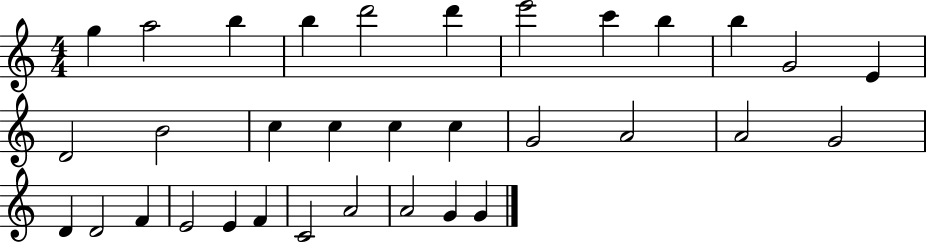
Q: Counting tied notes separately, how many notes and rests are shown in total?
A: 33